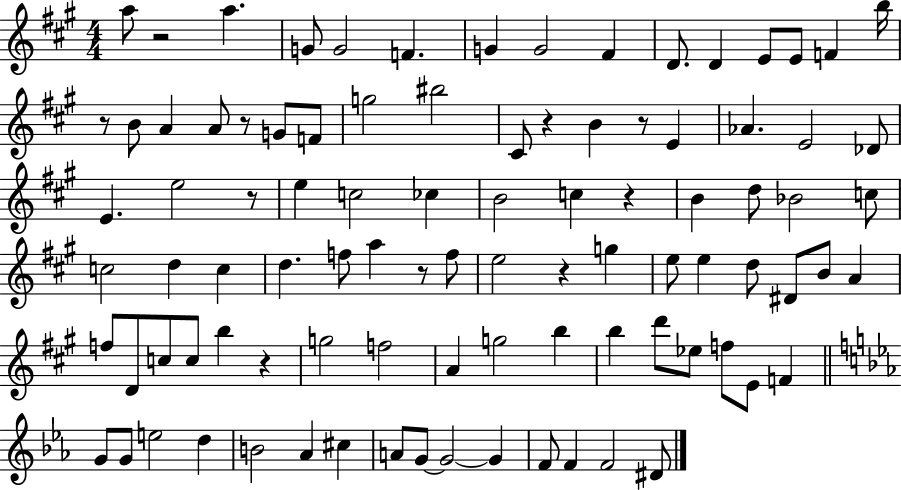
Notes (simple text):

A5/e R/h A5/q. G4/e G4/h F4/q. G4/q G4/h F#4/q D4/e. D4/q E4/e E4/e F4/q B5/s R/e B4/e A4/q A4/e R/e G4/e F4/e G5/h B#5/h C#4/e R/q B4/q R/e E4/q Ab4/q. E4/h Db4/e E4/q. E5/h R/e E5/q C5/h Cb5/q B4/h C5/q R/q B4/q D5/e Bb4/h C5/e C5/h D5/q C5/q D5/q. F5/e A5/q R/e F5/e E5/h R/q G5/q E5/e E5/q D5/e D#4/e B4/e A4/q F5/e D4/e C5/e C5/e B5/q R/q G5/h F5/h A4/q G5/h B5/q B5/q D6/e Eb5/e F5/e E4/e F4/q G4/e G4/e E5/h D5/q B4/h Ab4/q C#5/q A4/e G4/e G4/h G4/q F4/e F4/q F4/h D#4/e